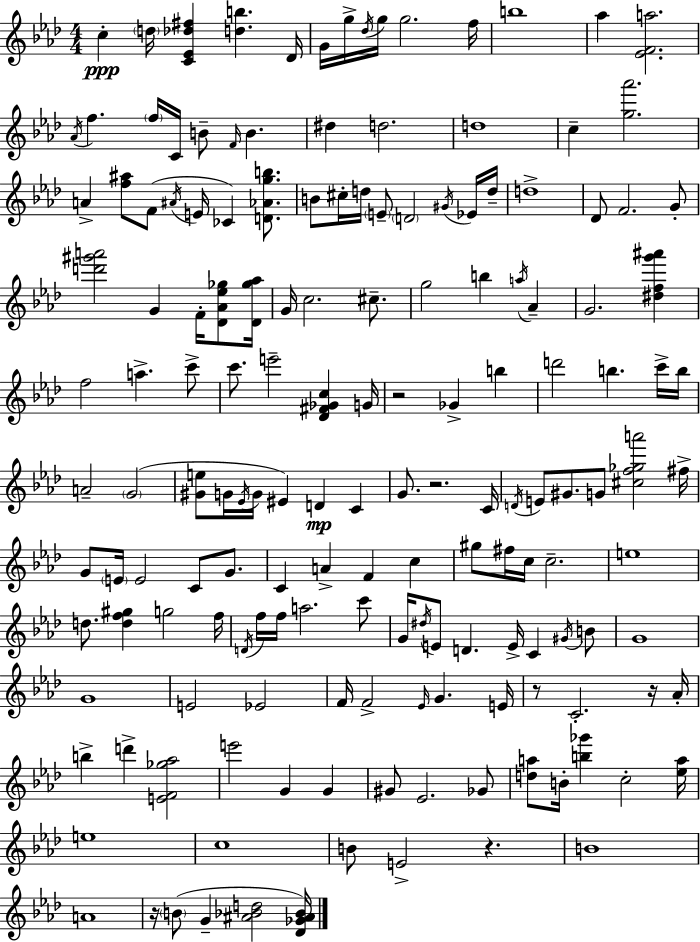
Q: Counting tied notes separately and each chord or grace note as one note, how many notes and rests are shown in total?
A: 161